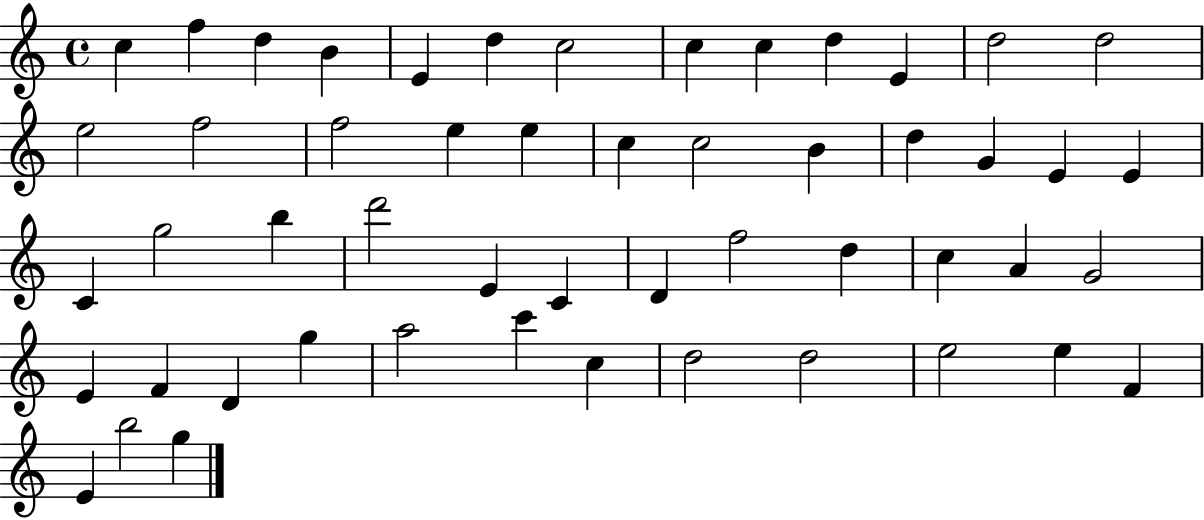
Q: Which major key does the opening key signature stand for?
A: C major